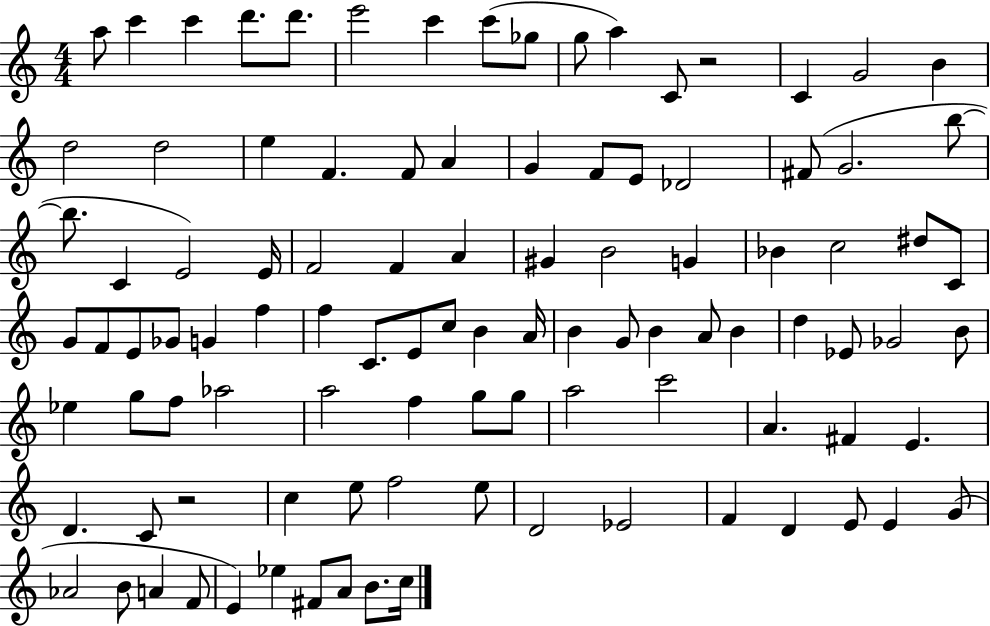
A5/e C6/q C6/q D6/e. D6/e. E6/h C6/q C6/e Gb5/e G5/e A5/q C4/e R/h C4/q G4/h B4/q D5/h D5/h E5/q F4/q. F4/e A4/q G4/q F4/e E4/e Db4/h F#4/e G4/h. B5/e B5/e. C4/q E4/h E4/s F4/h F4/q A4/q G#4/q B4/h G4/q Bb4/q C5/h D#5/e C4/e G4/e F4/e E4/e Gb4/e G4/q F5/q F5/q C4/e. E4/e C5/e B4/q A4/s B4/q G4/e B4/q A4/e B4/q D5/q Eb4/e Gb4/h B4/e Eb5/q G5/e F5/e Ab5/h A5/h F5/q G5/e G5/e A5/h C6/h A4/q. F#4/q E4/q. D4/q. C4/e R/h C5/q E5/e F5/h E5/e D4/h Eb4/h F4/q D4/q E4/e E4/q G4/e Ab4/h B4/e A4/q F4/e E4/q Eb5/q F#4/e A4/e B4/e. C5/s